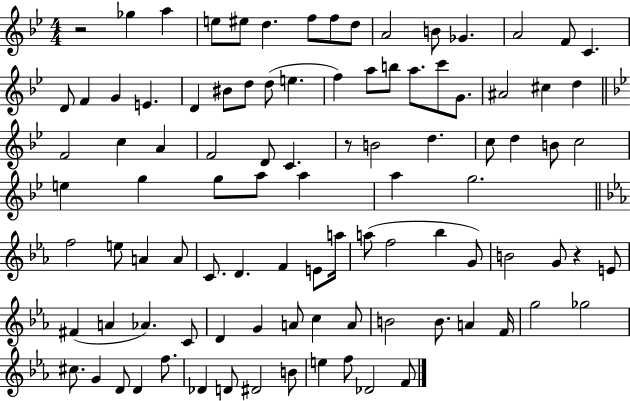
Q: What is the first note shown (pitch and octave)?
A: Gb5